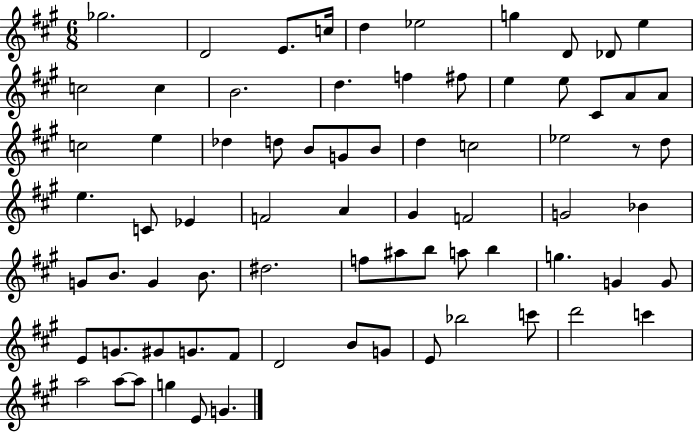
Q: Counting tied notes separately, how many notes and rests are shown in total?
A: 74